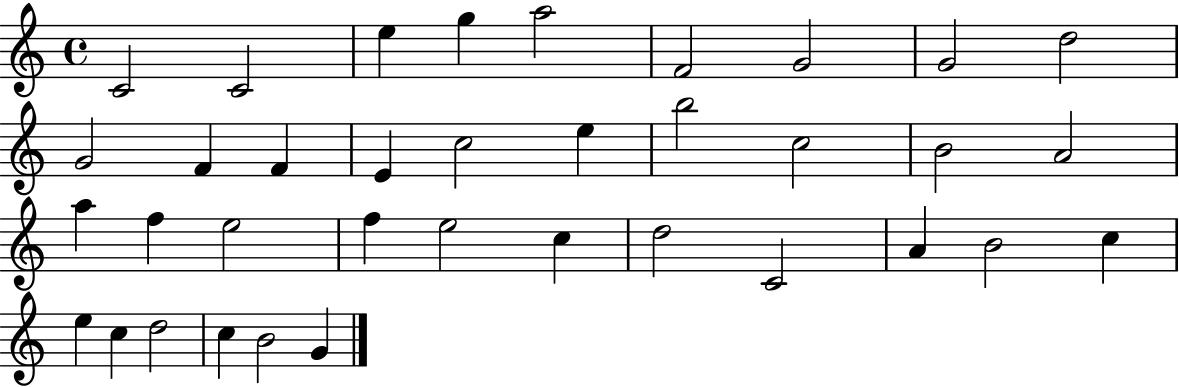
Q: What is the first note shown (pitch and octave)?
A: C4